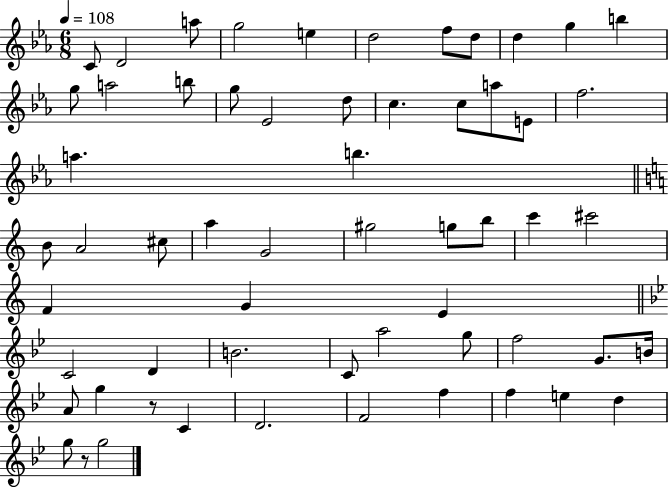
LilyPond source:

{
  \clef treble
  \numericTimeSignature
  \time 6/8
  \key ees \major
  \tempo 4 = 108
  c'8 d'2 a''8 | g''2 e''4 | d''2 f''8 d''8 | d''4 g''4 b''4 | \break g''8 a''2 b''8 | g''8 ees'2 d''8 | c''4. c''8 a''8 e'8 | f''2. | \break a''4. b''4. | \bar "||" \break \key a \minor b'8 a'2 cis''8 | a''4 g'2 | gis''2 g''8 b''8 | c'''4 cis'''2 | \break f'4 g'4 e'4 | \bar "||" \break \key bes \major c'2 d'4 | b'2. | c'8 a''2 g''8 | f''2 g'8. b'16 | \break a'8 g''4 r8 c'4 | d'2. | f'2 f''4 | f''4 e''4 d''4 | \break g''8 r8 g''2 | \bar "|."
}